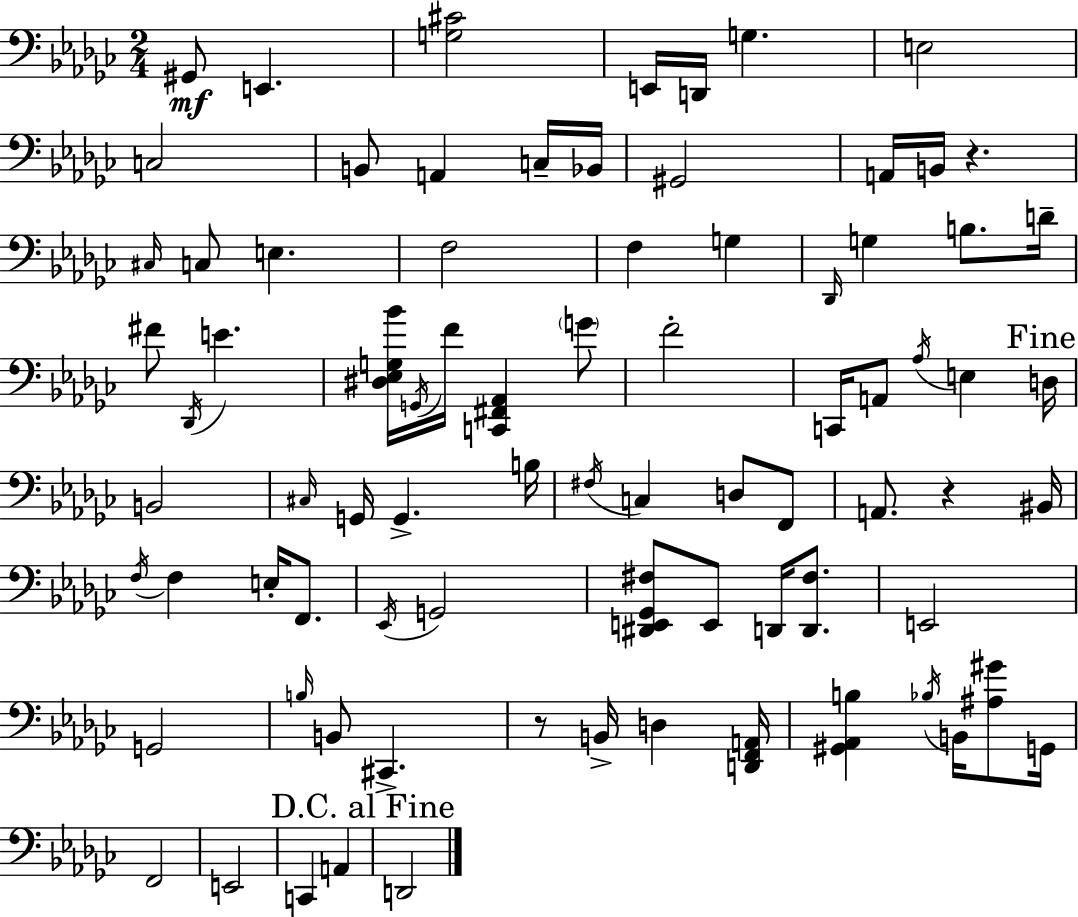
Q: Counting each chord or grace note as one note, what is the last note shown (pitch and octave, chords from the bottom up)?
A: D2